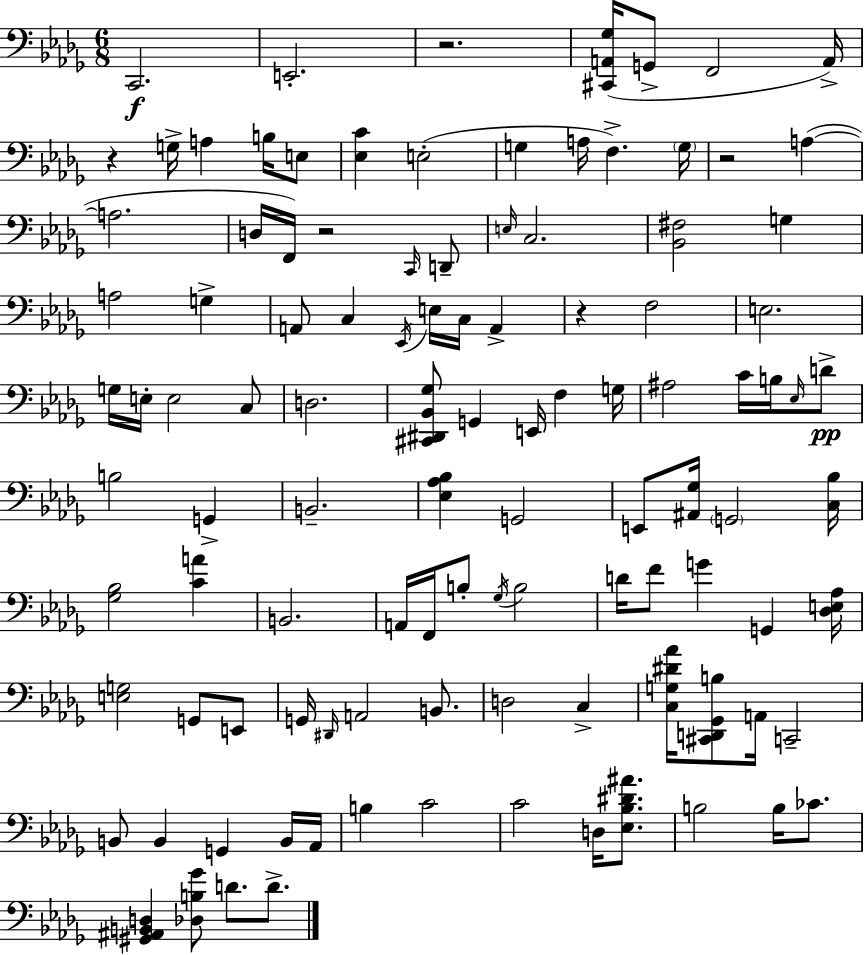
C2/h. E2/h. R/h. [C#2,A2,Gb3]/s G2/e F2/h A2/s R/q G3/s A3/q B3/s E3/e [Eb3,C4]/q E3/h G3/q A3/s F3/q. G3/s R/h A3/q A3/h. D3/s F2/s R/h {C2/s} D2/e {E3/s} C3/h. [Bb2,F#3]/h G3/q A3/h G3/q A2/e C3/q {Eb2/s} E3/s C3/s A2/q R/q F3/h E3/h. G3/s E3/s E3/h C3/e D3/h. [C#2,D#2,Bb2,Gb3]/e G2/q E2/s F3/q G3/s A#3/h C4/s B3/s {Eb3/s} D4/e B3/h G2/q B2/h. [Eb3,Ab3,Bb3]/q G2/h E2/e [A#2,Gb3]/s G2/h [C3,Bb3]/s [Gb3,Bb3]/h [C4,A4]/q B2/h. A2/s F2/s B3/e {Gb3/s} B3/h D4/s F4/e G4/q G2/q [Db3,E3,Ab3]/s [E3,G3]/h G2/e E2/e G2/s {D#2/s} A2/h B2/e. D3/h C3/q [C3,G3,D#4,Ab4]/s [C#2,D2,Gb2,B3]/e A2/s C2/h B2/e B2/q G2/q B2/s Ab2/s B3/q C4/h C4/h D3/s [Eb3,Bb3,D#4,A#4]/e. B3/h B3/s Cb4/e. [G#2,A#2,B2,D3]/q [Db3,B3,Gb4]/e D4/e. D4/e.